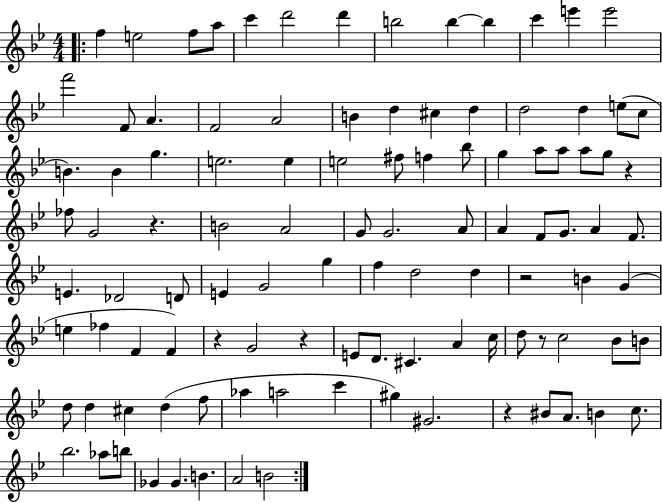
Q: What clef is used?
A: treble